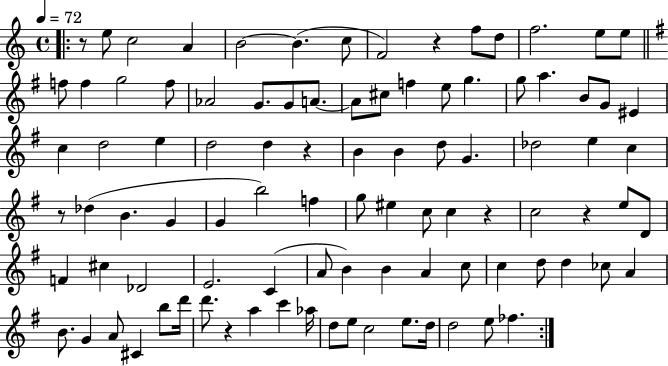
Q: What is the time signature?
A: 4/4